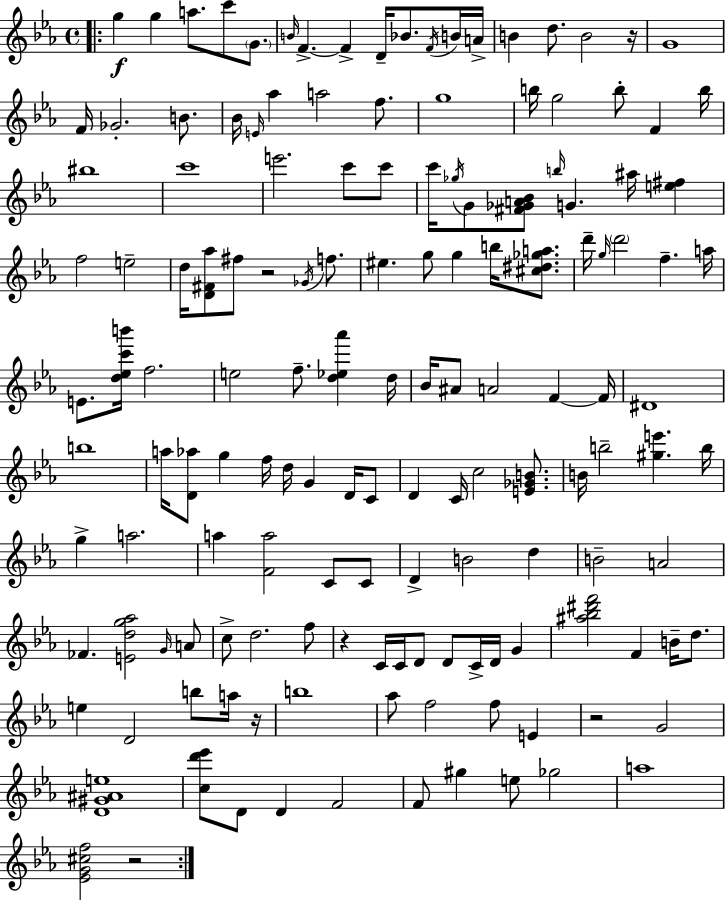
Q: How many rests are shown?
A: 6